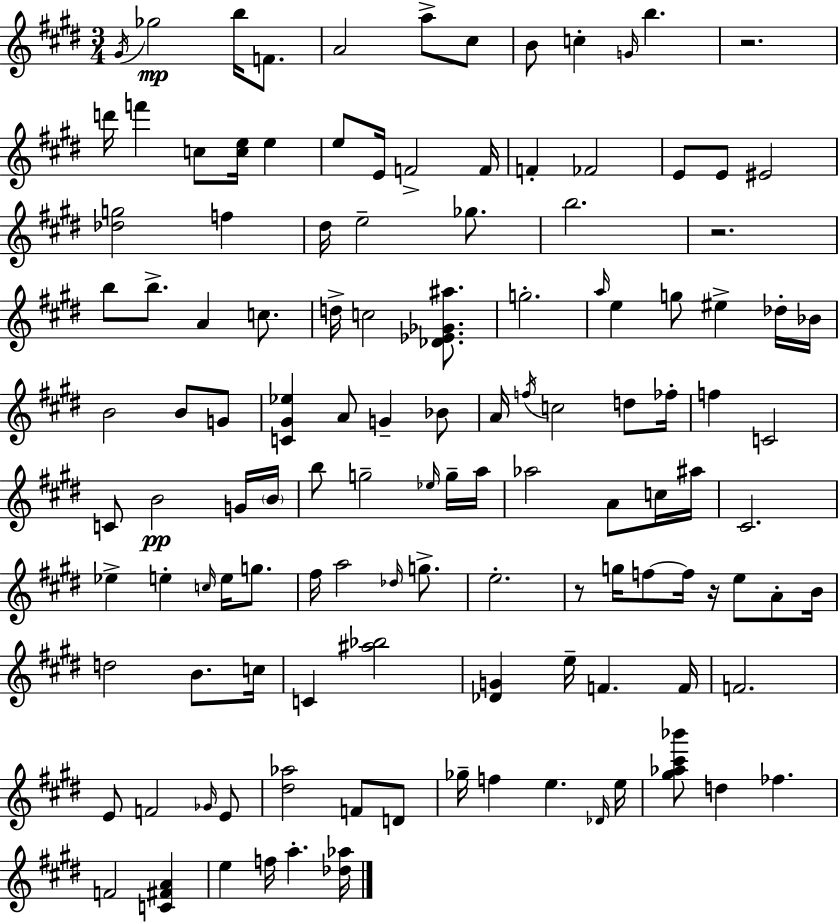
{
  \clef treble
  \numericTimeSignature
  \time 3/4
  \key e \major
  \acciaccatura { gis'16 }\mp ges''2 b''16 f'8. | a'2 a''8-> cis''8 | b'8 c''4-. \grace { g'16 } b''4. | r2. | \break d'''16 f'''4 c''8 <c'' e''>16 e''4 | e''8 e'16 f'2-> f'16 | f'4-. fes'2 | e'8 e'8 eis'2 | \break <des'' g''>2 f''4 | dis''16 e''2-- ges''8. | b''2. | r2. | \break b''8 b''8.-> a'4 c''8. | d''16-> c''2 <des' ees' ges' ais''>8. | g''2.-. | \grace { a''16 } e''4 g''8 eis''4-> des''16-. bes'16 | \break b'2 b'8 g'8 | <c' gis' ees''>4 a'8 g'4-- bes'8 | a'16 \acciaccatura { f''16 } c''2 d''8 fes''16-. | f''4 c'2 | \break c'8 b'2\pp g'16 \parenthesize b'16 | b''8 g''2-- \grace { ees''16 } g''16-- a''16 | aes''2 a'8 c''16 ais''16 | cis'2. | \break ees''4-> e''4-. \grace { c''16 } e''16 g''8. | fis''16 a''2 \grace { des''16 } g''8.-> | e''2.-. | r8 g''16 f''8~ f''16 r16 e''8 a'8-. b'16 | \break d''2 b'8. c''16 | c'4 <ais'' bes''>2 | <des' g'>4 e''16-- f'4. f'16 | f'2. | \break e'8 f'2 \grace { ges'16 } e'8 | <dis'' aes''>2 f'8 d'8 | ges''16-- f''4 e''4. \grace { des'16 } e''16 | <gis'' aes'' cis''' bes'''>8 d''4 fes''4. | \break f'2 <c' fis' a'>4 | e''4 f''16 a''4.-. <des'' aes''>16 | \bar "|."
}